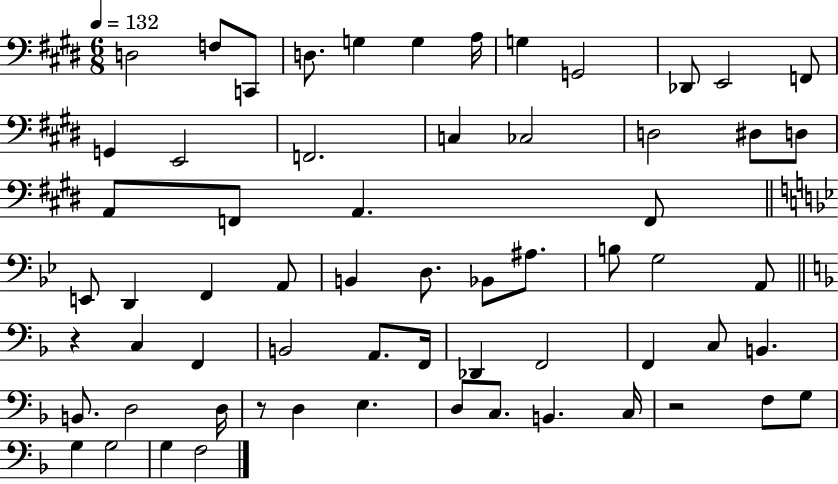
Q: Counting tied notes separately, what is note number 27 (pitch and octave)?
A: F2